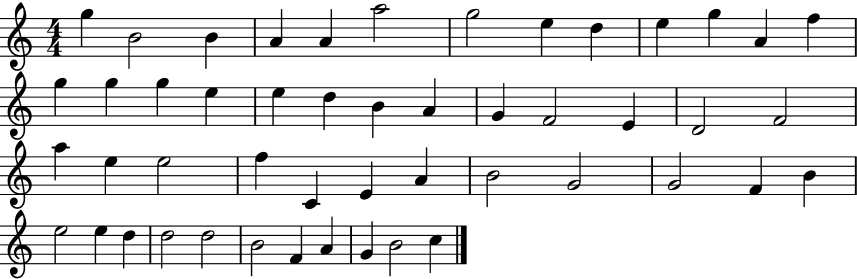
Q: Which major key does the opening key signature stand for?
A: C major